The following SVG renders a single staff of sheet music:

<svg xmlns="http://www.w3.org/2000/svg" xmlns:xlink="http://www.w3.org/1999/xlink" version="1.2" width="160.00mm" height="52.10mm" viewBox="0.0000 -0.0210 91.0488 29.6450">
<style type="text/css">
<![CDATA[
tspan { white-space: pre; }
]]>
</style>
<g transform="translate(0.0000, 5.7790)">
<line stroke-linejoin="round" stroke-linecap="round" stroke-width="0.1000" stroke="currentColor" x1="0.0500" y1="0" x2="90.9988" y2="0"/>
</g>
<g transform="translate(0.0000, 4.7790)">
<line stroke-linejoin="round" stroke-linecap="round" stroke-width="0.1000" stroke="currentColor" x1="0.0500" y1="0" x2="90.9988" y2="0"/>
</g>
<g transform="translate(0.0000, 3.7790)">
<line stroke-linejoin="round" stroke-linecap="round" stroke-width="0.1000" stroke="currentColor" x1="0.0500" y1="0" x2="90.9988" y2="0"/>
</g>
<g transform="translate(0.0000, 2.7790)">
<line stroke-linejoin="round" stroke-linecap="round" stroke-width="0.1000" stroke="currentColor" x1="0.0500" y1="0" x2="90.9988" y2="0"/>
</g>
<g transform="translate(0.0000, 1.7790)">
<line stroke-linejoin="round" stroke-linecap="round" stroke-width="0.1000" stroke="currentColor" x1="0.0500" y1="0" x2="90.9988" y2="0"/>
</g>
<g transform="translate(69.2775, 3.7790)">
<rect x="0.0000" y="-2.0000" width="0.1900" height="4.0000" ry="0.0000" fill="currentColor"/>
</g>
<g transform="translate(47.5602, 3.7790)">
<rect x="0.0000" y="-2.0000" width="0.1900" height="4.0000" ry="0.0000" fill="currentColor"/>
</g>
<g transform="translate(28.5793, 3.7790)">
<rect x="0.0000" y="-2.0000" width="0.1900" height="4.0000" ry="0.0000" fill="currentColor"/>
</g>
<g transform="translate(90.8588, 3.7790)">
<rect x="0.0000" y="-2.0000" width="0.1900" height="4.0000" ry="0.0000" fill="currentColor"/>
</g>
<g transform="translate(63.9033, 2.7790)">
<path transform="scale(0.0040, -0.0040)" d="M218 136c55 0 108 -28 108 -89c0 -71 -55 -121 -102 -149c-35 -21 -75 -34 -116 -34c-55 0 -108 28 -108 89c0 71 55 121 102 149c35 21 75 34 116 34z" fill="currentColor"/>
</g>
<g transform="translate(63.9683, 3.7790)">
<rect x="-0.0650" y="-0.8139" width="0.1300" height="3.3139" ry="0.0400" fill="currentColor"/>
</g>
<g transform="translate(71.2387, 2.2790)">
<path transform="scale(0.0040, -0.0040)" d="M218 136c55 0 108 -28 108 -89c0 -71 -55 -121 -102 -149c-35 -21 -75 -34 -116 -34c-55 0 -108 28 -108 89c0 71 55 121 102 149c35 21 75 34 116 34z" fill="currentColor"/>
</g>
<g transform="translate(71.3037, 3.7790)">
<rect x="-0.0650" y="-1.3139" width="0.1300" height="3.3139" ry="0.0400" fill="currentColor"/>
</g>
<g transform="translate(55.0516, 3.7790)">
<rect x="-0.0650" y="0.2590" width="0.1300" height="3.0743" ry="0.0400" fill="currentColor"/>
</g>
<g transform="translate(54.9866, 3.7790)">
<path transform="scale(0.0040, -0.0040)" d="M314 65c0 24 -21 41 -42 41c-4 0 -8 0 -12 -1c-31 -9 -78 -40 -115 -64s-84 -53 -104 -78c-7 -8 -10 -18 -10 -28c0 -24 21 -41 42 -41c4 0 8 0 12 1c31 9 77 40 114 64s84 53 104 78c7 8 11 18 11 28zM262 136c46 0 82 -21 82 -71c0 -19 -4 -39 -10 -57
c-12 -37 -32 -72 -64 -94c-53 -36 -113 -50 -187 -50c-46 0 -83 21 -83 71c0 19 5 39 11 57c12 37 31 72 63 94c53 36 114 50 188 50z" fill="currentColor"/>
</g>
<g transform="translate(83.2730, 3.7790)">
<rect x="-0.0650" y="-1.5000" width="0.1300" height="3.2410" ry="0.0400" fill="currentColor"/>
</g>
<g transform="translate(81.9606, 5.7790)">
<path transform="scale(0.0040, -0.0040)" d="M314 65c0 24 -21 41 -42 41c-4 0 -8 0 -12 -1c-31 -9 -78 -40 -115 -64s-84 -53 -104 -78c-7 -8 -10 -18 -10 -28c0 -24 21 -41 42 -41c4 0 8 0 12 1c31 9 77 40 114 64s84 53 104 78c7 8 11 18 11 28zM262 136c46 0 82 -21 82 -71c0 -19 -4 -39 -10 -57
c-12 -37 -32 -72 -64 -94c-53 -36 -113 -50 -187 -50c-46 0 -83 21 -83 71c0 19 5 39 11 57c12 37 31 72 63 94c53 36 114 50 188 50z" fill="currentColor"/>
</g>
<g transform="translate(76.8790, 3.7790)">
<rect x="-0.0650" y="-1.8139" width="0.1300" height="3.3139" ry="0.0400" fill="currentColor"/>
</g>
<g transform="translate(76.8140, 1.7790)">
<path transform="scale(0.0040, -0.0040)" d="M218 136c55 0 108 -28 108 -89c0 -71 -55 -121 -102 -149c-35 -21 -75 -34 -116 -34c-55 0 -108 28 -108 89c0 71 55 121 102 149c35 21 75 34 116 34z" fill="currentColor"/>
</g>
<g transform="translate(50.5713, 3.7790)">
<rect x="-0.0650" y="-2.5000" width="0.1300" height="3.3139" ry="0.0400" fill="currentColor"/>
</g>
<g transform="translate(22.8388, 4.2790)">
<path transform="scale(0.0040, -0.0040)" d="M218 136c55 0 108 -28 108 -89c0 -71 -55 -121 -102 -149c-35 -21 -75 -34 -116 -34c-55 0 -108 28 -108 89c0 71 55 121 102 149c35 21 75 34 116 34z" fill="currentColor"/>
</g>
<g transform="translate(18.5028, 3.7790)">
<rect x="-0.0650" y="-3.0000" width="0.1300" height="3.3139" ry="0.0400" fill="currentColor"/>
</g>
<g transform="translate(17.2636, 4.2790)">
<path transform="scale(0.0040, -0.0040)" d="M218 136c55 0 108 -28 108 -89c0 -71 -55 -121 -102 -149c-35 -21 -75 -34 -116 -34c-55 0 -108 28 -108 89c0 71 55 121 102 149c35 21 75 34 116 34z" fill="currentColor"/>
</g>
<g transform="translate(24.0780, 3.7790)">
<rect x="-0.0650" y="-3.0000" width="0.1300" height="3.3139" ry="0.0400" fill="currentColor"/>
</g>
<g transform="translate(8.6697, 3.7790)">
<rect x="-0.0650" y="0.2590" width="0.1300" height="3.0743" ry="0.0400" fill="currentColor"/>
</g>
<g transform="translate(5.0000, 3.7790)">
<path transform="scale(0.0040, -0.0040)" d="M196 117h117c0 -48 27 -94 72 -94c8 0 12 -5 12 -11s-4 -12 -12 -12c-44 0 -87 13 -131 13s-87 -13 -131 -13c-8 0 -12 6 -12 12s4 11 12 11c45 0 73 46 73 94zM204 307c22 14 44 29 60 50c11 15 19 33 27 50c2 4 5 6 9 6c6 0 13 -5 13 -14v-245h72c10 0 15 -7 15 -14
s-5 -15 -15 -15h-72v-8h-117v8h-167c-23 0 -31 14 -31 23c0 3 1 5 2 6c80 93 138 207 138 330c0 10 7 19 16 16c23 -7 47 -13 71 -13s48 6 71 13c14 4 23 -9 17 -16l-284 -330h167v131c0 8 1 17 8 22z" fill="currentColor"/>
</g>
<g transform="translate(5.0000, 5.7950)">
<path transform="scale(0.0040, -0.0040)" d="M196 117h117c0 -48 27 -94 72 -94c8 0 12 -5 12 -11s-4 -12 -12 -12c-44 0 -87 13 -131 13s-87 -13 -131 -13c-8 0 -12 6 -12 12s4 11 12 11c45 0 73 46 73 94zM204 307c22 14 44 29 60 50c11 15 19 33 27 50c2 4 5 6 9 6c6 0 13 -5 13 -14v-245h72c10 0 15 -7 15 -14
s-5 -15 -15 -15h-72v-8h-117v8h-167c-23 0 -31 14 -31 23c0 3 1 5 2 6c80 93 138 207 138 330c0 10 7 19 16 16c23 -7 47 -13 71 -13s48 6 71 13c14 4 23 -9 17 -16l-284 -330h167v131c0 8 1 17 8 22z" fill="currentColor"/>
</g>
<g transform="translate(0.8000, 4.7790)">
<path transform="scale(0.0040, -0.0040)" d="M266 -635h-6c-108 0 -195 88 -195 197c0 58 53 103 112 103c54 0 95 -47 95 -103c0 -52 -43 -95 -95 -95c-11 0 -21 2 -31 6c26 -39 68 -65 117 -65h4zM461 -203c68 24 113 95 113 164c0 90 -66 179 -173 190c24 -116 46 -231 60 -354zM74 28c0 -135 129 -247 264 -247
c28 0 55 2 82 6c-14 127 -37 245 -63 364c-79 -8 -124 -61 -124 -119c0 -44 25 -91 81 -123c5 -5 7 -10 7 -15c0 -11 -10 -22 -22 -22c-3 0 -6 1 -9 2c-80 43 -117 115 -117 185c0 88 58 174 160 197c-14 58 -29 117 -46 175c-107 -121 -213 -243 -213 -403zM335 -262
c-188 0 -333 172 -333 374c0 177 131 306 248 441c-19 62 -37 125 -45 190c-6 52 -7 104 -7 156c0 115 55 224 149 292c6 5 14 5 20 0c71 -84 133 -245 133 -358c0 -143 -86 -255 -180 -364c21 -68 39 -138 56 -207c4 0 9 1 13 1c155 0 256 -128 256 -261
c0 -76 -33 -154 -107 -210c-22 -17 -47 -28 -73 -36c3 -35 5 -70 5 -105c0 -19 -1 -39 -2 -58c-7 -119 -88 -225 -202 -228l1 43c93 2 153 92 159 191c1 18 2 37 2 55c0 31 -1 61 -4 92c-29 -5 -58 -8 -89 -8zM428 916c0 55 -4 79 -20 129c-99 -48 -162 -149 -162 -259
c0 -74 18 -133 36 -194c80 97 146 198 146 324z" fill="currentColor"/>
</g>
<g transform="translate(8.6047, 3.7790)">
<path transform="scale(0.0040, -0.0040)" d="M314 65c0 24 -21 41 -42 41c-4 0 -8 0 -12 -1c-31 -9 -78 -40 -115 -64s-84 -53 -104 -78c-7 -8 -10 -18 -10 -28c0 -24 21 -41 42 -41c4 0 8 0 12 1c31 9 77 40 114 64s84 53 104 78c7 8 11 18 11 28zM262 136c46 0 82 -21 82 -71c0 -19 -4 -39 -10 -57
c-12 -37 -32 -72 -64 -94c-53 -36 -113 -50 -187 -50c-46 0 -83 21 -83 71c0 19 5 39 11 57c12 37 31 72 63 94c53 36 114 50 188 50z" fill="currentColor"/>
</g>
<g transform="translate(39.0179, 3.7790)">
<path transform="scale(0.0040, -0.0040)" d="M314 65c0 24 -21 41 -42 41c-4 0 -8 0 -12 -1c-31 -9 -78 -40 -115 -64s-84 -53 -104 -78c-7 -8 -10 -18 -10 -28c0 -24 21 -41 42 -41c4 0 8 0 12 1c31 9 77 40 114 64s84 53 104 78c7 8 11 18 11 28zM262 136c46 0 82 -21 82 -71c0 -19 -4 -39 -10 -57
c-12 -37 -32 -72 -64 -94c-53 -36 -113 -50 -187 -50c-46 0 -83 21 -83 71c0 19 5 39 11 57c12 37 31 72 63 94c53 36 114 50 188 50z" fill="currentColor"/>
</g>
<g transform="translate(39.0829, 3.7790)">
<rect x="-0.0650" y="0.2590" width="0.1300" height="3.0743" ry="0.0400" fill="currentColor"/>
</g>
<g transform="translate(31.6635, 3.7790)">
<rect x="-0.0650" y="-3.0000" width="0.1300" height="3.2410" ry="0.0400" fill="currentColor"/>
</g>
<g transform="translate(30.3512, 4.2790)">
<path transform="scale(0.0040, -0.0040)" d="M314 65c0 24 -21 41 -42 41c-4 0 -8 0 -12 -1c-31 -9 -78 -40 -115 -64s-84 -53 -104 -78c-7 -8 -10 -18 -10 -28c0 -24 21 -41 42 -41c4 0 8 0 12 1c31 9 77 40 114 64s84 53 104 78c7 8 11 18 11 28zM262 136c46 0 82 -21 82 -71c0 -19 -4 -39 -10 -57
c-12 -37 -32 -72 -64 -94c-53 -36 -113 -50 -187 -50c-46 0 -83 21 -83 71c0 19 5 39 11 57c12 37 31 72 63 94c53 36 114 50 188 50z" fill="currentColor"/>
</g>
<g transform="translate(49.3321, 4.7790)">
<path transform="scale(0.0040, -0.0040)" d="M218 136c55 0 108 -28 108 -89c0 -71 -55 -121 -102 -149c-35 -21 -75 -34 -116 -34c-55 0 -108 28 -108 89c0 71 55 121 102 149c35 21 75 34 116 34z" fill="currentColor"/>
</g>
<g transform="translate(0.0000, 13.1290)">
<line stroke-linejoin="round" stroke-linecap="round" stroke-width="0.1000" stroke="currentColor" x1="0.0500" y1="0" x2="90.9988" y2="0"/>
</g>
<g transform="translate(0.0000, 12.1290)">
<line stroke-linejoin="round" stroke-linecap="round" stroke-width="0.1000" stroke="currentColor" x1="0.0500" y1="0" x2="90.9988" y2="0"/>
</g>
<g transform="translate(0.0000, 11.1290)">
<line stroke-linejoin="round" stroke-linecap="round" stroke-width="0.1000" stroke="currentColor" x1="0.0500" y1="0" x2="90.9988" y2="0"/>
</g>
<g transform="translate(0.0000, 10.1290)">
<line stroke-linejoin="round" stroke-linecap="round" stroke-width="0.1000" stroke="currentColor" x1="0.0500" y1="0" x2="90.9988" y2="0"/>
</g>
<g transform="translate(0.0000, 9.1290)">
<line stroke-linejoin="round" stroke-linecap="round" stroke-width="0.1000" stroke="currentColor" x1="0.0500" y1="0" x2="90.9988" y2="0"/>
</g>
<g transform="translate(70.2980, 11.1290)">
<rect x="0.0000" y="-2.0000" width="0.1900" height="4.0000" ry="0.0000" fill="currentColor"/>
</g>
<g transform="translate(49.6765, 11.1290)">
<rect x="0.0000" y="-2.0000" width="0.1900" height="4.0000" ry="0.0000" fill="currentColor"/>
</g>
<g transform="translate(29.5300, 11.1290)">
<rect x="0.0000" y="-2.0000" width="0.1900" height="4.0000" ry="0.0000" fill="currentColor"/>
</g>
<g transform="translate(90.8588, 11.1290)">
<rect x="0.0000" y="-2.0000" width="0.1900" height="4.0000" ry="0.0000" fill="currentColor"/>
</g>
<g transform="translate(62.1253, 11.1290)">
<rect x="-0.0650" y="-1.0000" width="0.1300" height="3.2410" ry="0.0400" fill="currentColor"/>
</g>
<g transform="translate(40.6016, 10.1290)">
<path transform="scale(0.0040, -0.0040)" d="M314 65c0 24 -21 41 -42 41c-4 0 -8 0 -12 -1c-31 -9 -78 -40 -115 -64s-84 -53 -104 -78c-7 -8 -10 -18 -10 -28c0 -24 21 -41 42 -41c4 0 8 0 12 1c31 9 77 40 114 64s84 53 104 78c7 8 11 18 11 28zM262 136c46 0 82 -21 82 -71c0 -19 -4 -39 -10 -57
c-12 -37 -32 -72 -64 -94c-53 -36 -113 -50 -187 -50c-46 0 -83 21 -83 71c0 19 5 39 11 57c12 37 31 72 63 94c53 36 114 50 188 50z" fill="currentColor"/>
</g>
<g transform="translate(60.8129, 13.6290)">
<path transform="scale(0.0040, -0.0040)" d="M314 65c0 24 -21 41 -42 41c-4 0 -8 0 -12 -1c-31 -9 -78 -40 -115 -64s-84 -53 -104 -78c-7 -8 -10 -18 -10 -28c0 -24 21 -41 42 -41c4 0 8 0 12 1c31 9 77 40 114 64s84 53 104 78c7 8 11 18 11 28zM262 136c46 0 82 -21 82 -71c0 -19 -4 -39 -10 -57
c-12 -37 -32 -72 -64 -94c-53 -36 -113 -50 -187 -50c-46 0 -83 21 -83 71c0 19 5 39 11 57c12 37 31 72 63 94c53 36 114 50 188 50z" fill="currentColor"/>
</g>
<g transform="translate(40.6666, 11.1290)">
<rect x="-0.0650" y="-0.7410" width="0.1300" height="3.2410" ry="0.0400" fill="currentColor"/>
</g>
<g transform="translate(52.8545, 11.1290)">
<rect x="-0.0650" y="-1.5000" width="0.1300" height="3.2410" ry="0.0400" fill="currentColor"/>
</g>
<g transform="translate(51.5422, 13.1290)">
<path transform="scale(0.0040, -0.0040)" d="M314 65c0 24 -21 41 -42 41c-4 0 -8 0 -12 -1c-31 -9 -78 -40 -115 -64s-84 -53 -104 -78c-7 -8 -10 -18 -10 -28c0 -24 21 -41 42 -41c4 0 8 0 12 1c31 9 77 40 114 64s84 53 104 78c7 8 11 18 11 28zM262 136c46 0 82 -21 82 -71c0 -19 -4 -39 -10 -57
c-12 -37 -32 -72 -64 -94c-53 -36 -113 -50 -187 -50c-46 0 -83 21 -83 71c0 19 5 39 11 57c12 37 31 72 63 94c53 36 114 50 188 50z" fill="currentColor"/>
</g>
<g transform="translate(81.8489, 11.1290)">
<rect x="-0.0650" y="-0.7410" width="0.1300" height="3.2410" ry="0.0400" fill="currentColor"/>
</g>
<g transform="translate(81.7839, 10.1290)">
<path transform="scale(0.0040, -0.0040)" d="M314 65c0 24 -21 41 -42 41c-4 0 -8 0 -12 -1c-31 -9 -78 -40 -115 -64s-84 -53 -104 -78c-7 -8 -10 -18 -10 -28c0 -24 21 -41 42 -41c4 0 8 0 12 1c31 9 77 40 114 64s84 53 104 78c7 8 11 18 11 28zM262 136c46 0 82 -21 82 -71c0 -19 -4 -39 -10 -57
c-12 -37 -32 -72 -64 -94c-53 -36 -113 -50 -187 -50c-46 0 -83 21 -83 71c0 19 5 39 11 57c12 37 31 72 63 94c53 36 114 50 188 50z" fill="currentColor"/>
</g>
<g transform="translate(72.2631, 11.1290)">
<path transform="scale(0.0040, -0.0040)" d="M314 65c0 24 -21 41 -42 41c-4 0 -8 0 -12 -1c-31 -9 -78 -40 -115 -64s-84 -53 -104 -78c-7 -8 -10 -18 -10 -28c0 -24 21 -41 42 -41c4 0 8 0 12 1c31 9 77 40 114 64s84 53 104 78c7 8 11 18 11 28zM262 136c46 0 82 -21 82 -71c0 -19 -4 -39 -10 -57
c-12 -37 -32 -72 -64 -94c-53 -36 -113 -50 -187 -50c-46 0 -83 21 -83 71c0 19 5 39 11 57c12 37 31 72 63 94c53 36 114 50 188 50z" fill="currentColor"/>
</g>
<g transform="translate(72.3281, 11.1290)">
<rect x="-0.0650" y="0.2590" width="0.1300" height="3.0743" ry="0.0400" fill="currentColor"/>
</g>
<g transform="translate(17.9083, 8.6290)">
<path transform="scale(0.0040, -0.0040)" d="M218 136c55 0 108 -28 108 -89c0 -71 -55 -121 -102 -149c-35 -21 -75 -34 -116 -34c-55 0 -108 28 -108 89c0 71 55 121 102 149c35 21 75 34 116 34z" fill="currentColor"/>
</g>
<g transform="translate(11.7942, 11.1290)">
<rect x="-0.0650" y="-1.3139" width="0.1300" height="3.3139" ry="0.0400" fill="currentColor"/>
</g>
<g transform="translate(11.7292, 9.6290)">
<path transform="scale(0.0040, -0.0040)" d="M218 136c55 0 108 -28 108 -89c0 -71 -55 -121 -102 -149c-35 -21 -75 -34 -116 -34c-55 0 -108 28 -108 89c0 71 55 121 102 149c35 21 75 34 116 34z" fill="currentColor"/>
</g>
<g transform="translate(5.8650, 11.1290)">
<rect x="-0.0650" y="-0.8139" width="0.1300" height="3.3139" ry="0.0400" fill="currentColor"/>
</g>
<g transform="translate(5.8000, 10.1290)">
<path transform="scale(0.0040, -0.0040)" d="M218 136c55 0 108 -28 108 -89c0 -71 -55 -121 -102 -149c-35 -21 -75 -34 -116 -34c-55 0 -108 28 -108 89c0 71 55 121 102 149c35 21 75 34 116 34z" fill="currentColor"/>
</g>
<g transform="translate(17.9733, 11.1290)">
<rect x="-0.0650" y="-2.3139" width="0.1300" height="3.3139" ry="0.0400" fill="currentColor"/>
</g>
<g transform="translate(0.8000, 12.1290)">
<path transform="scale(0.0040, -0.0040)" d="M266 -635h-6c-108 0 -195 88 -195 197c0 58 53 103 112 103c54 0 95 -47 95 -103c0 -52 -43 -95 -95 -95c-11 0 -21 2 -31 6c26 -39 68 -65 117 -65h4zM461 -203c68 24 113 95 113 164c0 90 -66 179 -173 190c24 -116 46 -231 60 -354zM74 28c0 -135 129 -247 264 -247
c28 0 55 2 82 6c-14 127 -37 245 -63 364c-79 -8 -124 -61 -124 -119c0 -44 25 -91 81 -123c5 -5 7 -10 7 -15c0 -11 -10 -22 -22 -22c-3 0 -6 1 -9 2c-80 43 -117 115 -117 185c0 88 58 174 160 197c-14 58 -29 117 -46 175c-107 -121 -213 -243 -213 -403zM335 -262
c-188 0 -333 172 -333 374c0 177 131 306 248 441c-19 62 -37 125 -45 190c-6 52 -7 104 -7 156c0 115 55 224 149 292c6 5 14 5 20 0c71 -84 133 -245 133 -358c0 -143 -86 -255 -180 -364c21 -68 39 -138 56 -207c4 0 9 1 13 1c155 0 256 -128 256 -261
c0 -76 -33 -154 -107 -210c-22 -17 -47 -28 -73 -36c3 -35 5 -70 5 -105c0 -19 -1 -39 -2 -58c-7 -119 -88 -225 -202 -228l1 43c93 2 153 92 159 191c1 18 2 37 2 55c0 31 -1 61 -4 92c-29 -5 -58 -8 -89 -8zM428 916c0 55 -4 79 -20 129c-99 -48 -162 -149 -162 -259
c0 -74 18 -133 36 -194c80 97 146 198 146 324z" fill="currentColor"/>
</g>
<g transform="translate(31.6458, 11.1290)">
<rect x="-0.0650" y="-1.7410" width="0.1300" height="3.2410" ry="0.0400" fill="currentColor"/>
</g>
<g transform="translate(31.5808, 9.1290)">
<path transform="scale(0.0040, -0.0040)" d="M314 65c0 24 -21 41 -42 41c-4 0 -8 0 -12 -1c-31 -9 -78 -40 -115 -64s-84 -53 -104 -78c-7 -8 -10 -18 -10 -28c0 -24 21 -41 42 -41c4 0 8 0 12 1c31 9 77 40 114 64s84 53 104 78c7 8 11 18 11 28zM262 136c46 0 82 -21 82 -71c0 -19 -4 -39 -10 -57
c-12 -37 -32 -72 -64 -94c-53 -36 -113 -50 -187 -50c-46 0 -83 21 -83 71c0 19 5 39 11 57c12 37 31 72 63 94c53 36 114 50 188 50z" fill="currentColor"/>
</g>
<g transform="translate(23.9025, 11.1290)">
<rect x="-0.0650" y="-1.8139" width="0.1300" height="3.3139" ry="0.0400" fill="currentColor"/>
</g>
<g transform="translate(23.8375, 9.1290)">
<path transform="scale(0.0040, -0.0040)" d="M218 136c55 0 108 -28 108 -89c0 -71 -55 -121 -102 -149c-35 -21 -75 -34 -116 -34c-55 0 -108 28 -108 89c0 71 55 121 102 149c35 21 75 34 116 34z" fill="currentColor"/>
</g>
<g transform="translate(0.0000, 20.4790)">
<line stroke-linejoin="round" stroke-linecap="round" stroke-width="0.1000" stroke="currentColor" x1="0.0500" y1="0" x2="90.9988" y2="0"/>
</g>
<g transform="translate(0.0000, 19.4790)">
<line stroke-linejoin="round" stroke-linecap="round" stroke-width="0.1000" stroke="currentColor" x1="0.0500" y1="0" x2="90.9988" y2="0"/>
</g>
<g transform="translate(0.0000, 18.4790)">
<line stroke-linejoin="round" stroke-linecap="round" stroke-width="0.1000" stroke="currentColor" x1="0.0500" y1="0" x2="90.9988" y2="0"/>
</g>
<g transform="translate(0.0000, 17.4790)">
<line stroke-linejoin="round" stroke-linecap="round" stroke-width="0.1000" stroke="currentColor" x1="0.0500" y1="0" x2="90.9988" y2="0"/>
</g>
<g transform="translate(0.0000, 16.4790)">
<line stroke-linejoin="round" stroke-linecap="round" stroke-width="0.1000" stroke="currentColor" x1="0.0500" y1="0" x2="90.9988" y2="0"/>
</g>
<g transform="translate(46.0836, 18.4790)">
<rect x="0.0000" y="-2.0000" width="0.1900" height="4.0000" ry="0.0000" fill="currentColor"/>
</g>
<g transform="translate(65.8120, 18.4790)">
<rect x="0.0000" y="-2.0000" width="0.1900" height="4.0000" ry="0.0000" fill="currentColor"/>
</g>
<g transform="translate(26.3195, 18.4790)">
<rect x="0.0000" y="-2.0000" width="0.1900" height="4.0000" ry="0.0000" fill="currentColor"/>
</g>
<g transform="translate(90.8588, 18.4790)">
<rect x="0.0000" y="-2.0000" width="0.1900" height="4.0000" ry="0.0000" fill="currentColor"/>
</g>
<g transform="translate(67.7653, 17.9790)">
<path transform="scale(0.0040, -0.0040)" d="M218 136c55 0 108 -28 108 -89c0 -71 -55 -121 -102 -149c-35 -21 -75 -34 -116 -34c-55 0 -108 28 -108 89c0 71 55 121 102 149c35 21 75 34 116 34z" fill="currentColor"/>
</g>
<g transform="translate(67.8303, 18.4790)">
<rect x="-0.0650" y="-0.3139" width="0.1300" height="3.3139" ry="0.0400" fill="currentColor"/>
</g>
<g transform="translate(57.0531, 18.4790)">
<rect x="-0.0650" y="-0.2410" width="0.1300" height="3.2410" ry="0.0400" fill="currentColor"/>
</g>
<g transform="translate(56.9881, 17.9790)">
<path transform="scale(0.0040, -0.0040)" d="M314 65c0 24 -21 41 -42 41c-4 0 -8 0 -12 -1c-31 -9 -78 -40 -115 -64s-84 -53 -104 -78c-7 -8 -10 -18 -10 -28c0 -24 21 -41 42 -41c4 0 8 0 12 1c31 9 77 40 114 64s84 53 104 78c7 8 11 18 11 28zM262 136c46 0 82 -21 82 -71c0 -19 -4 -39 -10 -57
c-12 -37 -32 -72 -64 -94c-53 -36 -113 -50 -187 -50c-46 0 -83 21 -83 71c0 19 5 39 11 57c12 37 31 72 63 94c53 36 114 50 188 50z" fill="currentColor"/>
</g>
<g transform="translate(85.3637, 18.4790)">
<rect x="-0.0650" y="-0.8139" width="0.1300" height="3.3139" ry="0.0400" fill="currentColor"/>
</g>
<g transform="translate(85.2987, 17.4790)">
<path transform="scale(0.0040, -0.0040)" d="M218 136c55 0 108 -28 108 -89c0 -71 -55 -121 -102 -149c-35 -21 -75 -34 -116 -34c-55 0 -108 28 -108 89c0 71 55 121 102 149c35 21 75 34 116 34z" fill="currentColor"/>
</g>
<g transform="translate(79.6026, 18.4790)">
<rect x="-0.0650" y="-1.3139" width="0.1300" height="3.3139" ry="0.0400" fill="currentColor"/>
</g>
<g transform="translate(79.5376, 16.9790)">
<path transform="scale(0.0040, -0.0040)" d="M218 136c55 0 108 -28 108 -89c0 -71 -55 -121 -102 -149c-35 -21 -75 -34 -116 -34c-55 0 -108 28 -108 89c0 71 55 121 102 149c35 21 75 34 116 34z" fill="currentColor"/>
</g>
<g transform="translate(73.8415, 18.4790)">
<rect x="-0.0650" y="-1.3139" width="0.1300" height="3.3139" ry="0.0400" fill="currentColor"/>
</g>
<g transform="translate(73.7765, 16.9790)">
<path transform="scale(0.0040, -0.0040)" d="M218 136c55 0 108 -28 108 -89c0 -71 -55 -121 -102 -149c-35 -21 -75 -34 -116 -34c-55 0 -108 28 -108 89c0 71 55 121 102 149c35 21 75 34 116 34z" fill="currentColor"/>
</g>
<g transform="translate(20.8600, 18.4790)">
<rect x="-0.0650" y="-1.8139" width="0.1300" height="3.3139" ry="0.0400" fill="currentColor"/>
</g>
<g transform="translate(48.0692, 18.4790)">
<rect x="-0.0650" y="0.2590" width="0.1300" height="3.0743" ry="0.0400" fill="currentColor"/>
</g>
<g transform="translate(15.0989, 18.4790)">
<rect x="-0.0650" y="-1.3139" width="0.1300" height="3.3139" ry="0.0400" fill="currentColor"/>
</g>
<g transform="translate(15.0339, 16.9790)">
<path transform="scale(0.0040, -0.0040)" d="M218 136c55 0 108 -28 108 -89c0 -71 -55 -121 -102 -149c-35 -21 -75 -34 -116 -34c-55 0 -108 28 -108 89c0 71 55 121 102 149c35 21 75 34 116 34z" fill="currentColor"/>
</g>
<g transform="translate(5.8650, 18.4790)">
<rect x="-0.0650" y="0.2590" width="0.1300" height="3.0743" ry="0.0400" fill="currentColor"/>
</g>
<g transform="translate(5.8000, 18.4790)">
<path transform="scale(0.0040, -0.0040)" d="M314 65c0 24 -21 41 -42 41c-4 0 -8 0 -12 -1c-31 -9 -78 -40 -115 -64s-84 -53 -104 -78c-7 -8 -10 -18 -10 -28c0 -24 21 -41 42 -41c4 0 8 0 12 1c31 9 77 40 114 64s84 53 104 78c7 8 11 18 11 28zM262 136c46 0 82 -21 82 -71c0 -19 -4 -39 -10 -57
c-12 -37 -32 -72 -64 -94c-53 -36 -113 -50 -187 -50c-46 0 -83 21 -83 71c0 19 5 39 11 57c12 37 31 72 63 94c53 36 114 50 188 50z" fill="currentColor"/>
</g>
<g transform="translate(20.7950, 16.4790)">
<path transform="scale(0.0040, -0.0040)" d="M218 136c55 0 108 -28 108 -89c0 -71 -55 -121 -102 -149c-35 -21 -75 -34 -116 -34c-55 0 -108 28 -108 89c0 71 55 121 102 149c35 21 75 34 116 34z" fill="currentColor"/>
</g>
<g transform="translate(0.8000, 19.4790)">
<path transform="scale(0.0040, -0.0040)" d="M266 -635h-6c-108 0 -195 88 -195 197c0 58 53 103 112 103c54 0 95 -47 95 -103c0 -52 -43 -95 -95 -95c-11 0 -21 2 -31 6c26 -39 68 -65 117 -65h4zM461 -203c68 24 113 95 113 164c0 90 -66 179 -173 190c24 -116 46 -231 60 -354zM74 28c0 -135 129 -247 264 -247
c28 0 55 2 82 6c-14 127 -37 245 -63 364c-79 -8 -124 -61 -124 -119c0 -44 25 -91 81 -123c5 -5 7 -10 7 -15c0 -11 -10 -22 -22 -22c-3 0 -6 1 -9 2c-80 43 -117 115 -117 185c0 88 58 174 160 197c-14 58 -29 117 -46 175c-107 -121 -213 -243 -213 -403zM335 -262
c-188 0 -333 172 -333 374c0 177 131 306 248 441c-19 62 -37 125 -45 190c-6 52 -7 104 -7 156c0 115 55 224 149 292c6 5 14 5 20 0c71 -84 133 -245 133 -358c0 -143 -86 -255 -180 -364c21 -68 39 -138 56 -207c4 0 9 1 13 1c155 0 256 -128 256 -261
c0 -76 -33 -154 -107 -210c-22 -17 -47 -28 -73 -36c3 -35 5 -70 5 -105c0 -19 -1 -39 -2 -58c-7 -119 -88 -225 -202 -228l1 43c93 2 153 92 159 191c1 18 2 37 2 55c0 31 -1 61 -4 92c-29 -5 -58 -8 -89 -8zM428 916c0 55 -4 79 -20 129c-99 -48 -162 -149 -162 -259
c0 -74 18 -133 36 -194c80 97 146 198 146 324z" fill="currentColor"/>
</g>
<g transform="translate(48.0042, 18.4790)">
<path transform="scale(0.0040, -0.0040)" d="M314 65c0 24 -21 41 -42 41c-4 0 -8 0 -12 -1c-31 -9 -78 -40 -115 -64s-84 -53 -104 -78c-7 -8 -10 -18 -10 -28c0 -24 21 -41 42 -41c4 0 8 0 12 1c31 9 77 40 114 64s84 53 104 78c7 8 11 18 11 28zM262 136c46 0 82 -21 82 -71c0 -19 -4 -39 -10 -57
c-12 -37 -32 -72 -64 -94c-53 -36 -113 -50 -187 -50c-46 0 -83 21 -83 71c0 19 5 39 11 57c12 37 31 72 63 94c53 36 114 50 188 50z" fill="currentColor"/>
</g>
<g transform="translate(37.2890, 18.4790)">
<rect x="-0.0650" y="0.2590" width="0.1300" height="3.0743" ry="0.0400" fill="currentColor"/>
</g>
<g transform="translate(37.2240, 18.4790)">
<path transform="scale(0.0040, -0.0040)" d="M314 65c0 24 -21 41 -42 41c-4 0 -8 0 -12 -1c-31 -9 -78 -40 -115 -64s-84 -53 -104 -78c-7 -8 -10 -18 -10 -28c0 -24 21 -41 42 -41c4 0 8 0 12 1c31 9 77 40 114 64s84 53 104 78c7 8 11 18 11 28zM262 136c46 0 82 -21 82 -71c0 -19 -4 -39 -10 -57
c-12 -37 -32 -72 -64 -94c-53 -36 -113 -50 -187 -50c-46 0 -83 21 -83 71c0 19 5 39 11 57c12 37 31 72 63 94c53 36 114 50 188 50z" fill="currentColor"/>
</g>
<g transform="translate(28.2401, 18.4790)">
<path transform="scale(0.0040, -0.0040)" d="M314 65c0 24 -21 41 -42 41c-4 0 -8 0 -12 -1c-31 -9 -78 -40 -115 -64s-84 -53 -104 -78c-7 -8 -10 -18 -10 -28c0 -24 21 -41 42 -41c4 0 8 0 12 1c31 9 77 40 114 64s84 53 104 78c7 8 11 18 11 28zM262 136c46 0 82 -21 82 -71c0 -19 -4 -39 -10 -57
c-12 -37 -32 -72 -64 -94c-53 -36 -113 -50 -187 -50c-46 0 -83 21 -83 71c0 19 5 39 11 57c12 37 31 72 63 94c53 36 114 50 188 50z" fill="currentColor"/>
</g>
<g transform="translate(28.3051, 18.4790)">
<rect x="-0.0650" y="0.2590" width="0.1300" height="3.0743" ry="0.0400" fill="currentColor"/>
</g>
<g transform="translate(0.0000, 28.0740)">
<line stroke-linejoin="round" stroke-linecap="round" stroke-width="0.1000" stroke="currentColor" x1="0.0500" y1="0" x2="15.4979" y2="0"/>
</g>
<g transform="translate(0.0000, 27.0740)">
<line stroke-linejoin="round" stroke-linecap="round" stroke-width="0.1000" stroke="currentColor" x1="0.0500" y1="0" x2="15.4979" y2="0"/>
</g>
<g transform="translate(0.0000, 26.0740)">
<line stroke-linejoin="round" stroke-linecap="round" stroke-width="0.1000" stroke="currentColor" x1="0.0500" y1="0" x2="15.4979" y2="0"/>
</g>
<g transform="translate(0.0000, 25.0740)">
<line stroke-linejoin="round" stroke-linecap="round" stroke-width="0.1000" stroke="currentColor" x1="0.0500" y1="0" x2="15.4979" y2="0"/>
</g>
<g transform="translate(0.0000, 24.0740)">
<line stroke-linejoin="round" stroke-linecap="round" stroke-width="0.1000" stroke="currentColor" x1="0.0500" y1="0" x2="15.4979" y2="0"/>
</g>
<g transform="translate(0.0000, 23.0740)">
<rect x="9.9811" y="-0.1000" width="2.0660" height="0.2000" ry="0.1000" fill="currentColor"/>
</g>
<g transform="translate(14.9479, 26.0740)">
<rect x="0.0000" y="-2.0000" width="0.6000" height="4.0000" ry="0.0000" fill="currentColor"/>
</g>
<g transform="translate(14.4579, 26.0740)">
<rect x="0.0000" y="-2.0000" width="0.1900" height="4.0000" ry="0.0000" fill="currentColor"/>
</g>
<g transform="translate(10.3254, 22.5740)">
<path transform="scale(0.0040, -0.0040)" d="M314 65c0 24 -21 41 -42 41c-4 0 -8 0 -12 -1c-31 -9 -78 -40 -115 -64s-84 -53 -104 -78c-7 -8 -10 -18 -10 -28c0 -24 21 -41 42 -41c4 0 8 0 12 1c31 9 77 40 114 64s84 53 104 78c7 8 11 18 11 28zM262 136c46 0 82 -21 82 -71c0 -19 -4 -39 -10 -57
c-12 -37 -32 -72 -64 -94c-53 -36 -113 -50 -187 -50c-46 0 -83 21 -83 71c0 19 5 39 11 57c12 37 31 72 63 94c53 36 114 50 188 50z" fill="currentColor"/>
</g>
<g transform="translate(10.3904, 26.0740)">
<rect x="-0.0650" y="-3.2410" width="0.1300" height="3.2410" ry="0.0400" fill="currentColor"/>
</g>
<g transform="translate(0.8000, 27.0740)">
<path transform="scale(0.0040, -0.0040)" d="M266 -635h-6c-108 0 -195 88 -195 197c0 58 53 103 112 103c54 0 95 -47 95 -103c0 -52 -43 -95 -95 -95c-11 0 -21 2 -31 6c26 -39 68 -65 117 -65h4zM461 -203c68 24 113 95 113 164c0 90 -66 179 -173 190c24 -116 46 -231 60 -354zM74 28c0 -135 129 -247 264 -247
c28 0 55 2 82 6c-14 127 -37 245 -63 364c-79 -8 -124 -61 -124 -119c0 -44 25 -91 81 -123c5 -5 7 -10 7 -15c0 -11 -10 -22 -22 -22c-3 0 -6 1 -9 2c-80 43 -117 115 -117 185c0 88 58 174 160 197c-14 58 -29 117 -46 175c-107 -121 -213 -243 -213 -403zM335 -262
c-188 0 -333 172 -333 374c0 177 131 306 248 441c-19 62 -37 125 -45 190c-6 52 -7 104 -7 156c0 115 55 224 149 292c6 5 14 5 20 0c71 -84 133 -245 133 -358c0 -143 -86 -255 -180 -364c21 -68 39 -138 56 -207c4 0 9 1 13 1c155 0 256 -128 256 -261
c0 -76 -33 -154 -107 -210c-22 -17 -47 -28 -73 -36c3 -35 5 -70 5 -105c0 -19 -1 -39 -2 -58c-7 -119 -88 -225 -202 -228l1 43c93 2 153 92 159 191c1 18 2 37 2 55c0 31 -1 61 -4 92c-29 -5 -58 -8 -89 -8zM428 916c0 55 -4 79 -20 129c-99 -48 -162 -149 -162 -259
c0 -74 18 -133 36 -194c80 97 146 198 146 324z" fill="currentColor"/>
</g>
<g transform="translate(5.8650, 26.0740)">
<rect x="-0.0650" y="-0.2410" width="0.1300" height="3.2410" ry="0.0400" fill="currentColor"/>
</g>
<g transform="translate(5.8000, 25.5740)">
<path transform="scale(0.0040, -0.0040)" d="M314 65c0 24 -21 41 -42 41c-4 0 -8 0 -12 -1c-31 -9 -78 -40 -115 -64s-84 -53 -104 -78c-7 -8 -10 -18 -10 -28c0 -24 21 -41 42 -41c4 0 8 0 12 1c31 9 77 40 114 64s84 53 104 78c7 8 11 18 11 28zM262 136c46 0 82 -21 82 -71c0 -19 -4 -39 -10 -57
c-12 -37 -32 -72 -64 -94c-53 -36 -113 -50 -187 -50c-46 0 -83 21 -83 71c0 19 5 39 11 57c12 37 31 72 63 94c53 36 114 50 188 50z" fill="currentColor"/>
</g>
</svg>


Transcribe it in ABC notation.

X:1
T:
M:4/4
L:1/8
K:C
B4 A2 A2 | A4 B4 | G2 B4 d2 | e2 f2 E4 |
d2 e2 g2 f2 | f4 d4 | E4 D4 | B4 d4 |
B4 e2 f2 | B4 B4 | B4 c4 | c2 e2 e2 d2 |
c4 b4 |]